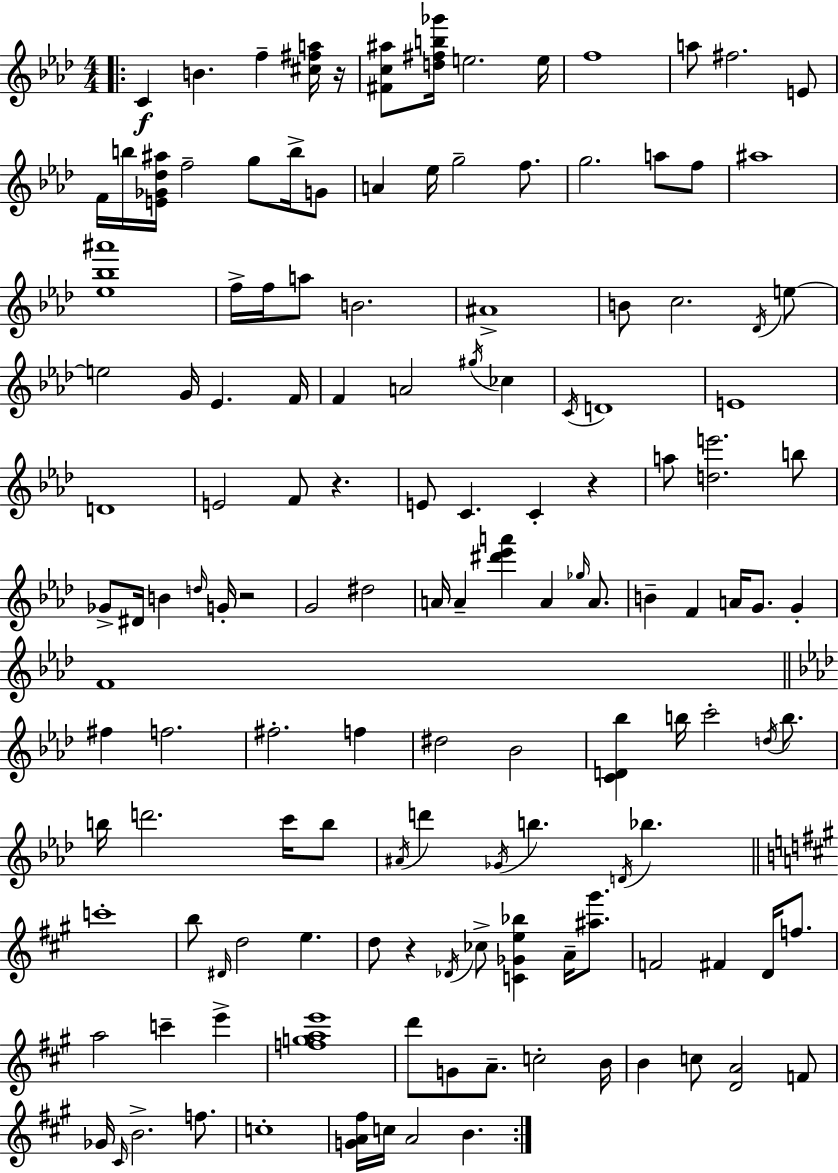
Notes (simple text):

C4/q B4/q. F5/q [C#5,F#5,A5]/s R/s [F#4,C5,A#5]/e [D5,F#5,B5,Gb6]/s E5/h. E5/s F5/w A5/e F#5/h. E4/e F4/s B5/s [E4,Gb4,Db5,A#5]/s F5/h G5/e B5/s G4/e A4/q Eb5/s G5/h F5/e. G5/h. A5/e F5/e A#5/w [Eb5,Bb5,A#6]/w F5/s F5/s A5/e B4/h. A#4/w B4/e C5/h. {Db4/s} E5/e E5/h G4/s Eb4/q. F4/s F4/q A4/h {G#5/s} Cb5/q {C4/s} D4/w E4/w D4/w E4/h F4/e R/q. E4/e C4/q. C4/q R/q A5/e [D5,E6]/h. B5/e Gb4/e D#4/s B4/q {D5/s} G4/s R/h G4/h D#5/h A4/s A4/q [D#6,Eb6,A6]/q A4/q {Gb5/s} A4/e. B4/q F4/q A4/s G4/e. G4/q F4/w F#5/q F5/h. F#5/h. F5/q D#5/h Bb4/h [C4,D4,Bb5]/q B5/s C6/h {D5/s} B5/e. B5/s D6/h. C6/s B5/e {A#4/s} D6/q {Gb4/s} B5/q. {D4/s} Bb5/q. C6/w B5/e {D#4/s} D5/h E5/q. D5/e R/q {Db4/s} Cb5/e [C4,Gb4,E5,Bb5]/q A4/s [A#5,G#6]/e. F4/h F#4/q D4/s F5/e. A5/h C6/q E6/q [F5,G5,A5,E6]/w D6/e G4/e A4/e. C5/h B4/s B4/q C5/e [D4,A4]/h F4/e Gb4/s {C#4/s} B4/h. F5/e. C5/w [G4,A4,F#5]/s C5/s A4/h B4/q.